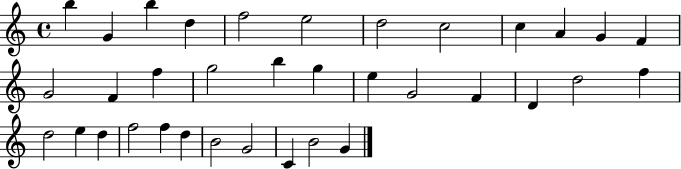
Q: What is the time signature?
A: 4/4